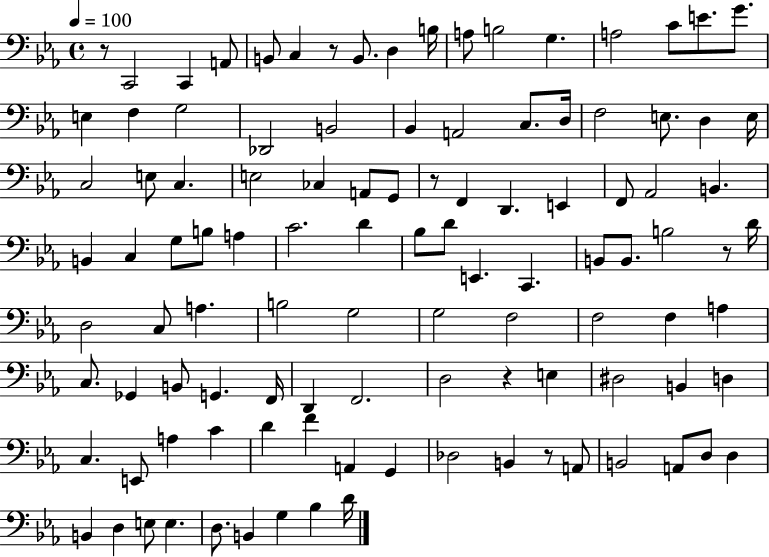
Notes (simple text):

R/e C2/h C2/q A2/e B2/e C3/q R/e B2/e. D3/q B3/s A3/e B3/h G3/q. A3/h C4/e E4/e. G4/e. E3/q F3/q G3/h Db2/h B2/h Bb2/q A2/h C3/e. D3/s F3/h E3/e. D3/q E3/s C3/h E3/e C3/q. E3/h Cb3/q A2/e G2/e R/e F2/q D2/q. E2/q F2/e Ab2/h B2/q. B2/q C3/q G3/e B3/e A3/q C4/h. D4/q Bb3/e D4/e E2/q. C2/q. B2/e B2/e. B3/h R/e D4/s D3/h C3/e A3/q. B3/h G3/h G3/h F3/h F3/h F3/q A3/q C3/e. Gb2/q B2/e G2/q. F2/s D2/q F2/h. D3/h R/q E3/q D#3/h B2/q D3/q C3/q. E2/e A3/q C4/q D4/q F4/q A2/q G2/q Db3/h B2/q R/e A2/e B2/h A2/e D3/e D3/q B2/q D3/q E3/e E3/q. D3/e. B2/q G3/q Bb3/q D4/s